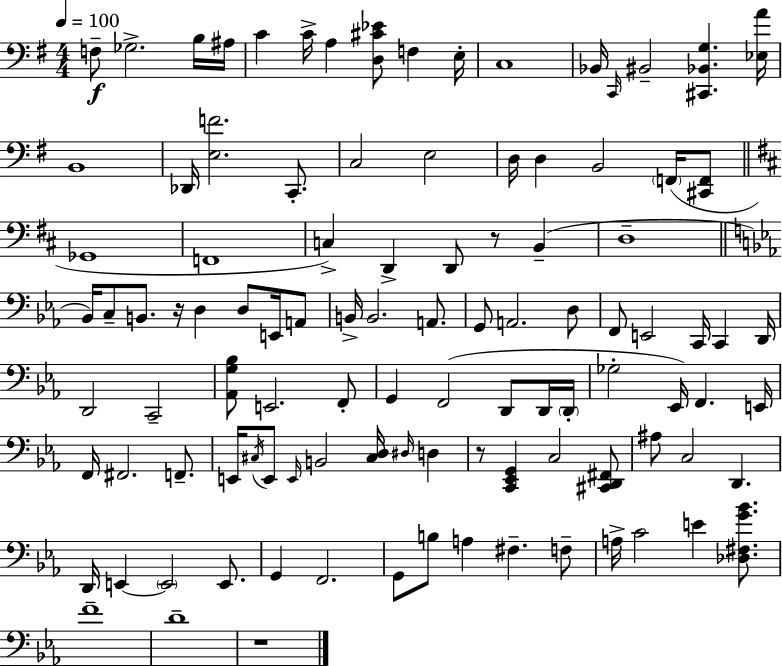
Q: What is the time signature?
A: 4/4